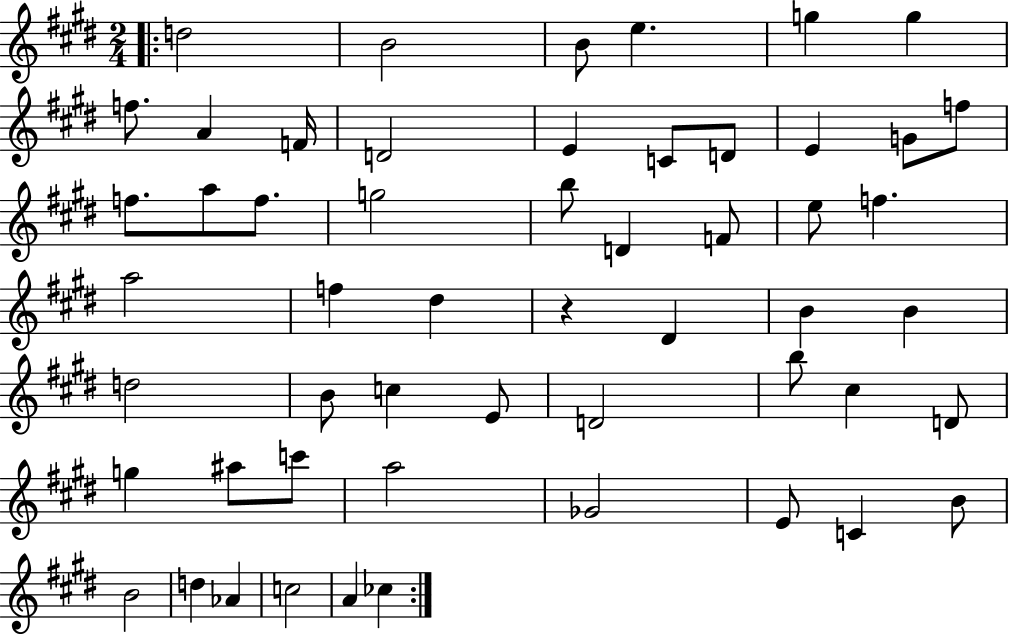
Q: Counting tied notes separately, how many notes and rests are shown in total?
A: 54